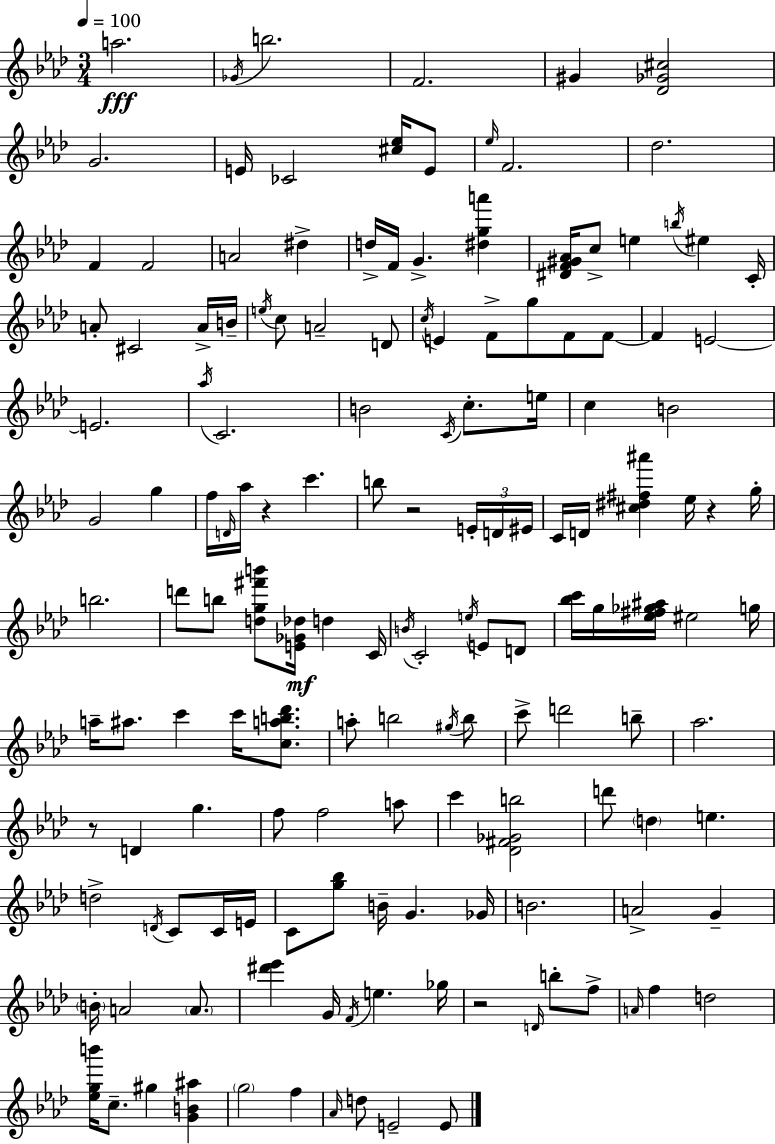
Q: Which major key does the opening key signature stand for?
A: Ab major